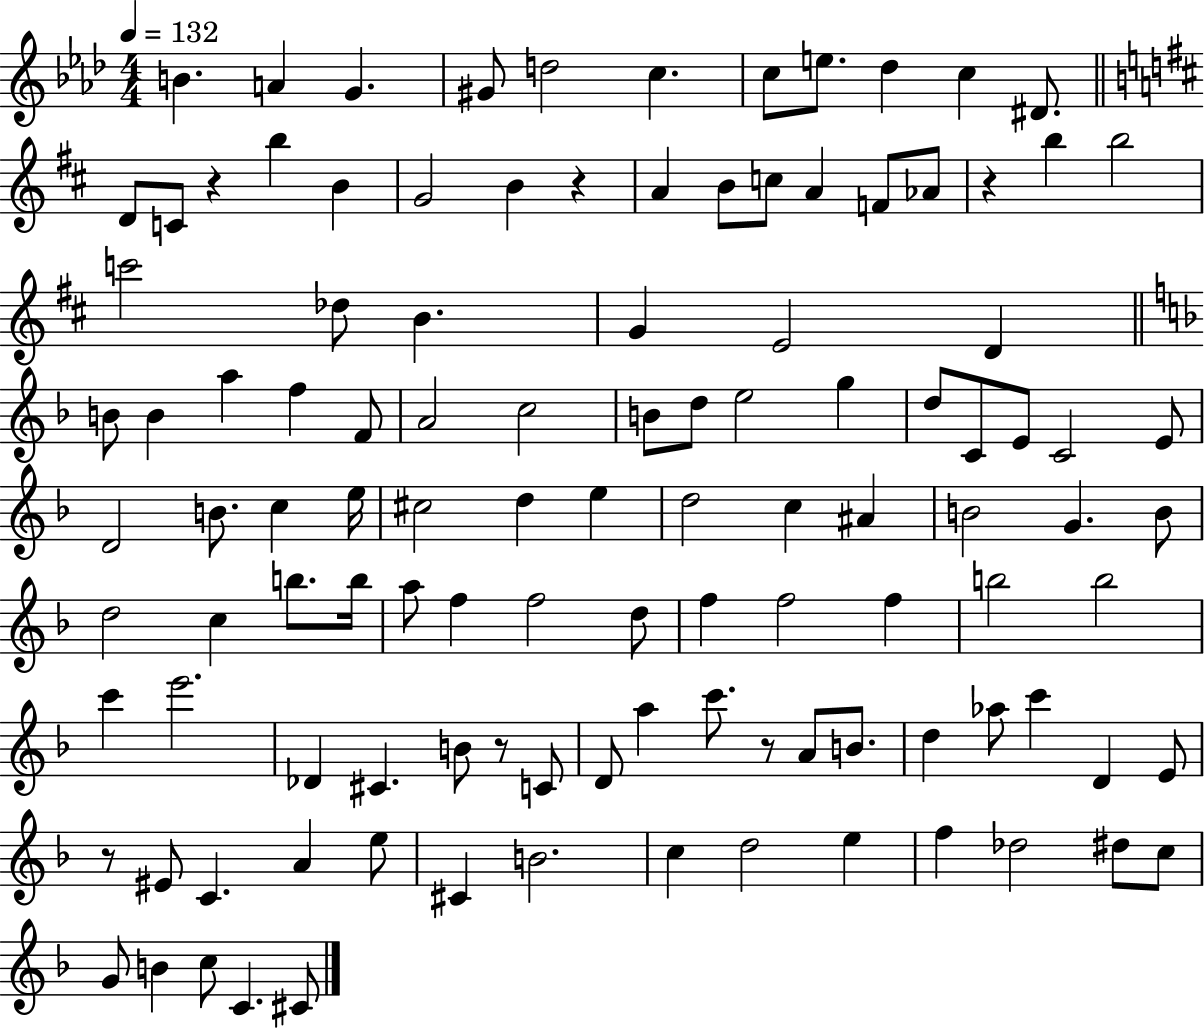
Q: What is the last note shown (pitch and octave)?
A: C#4